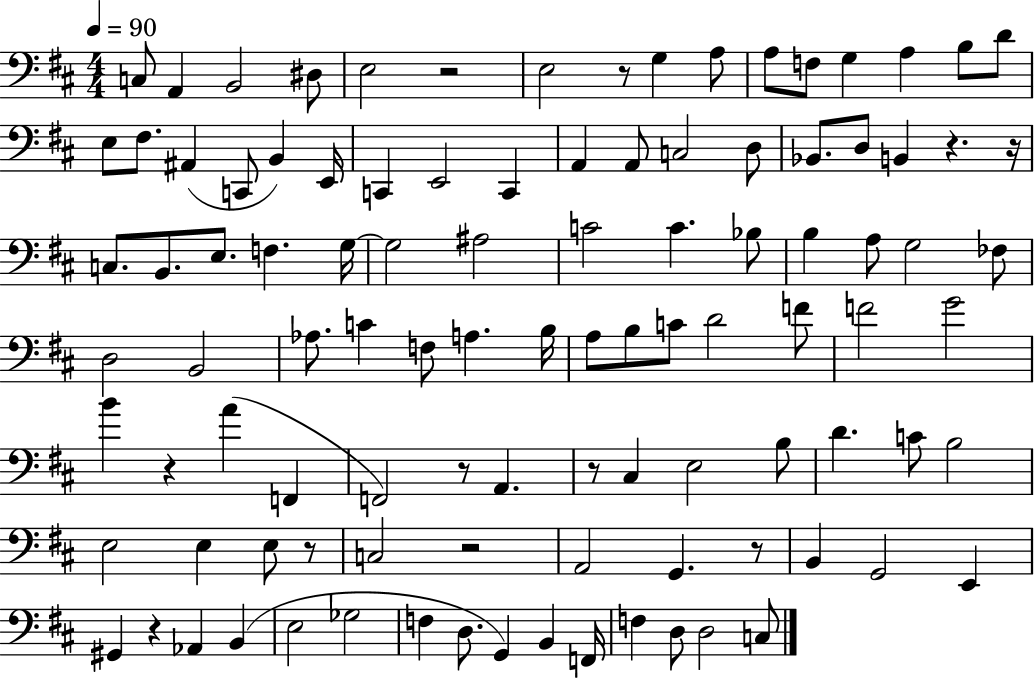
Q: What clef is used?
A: bass